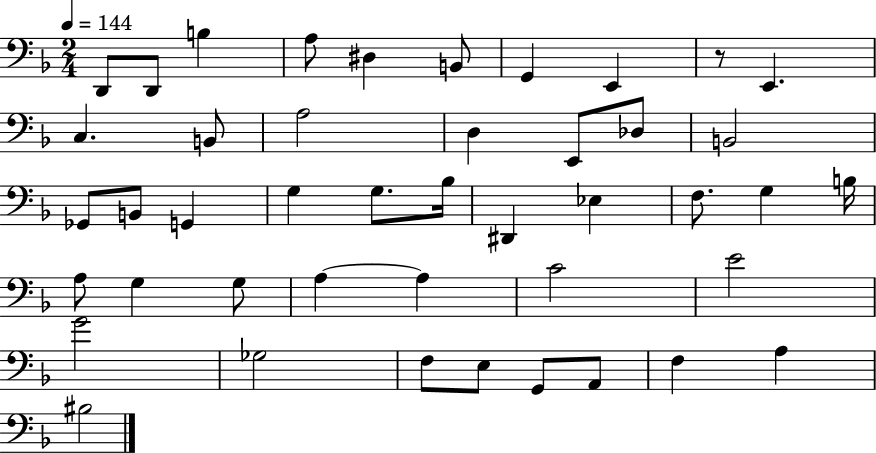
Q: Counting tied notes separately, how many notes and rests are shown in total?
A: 44